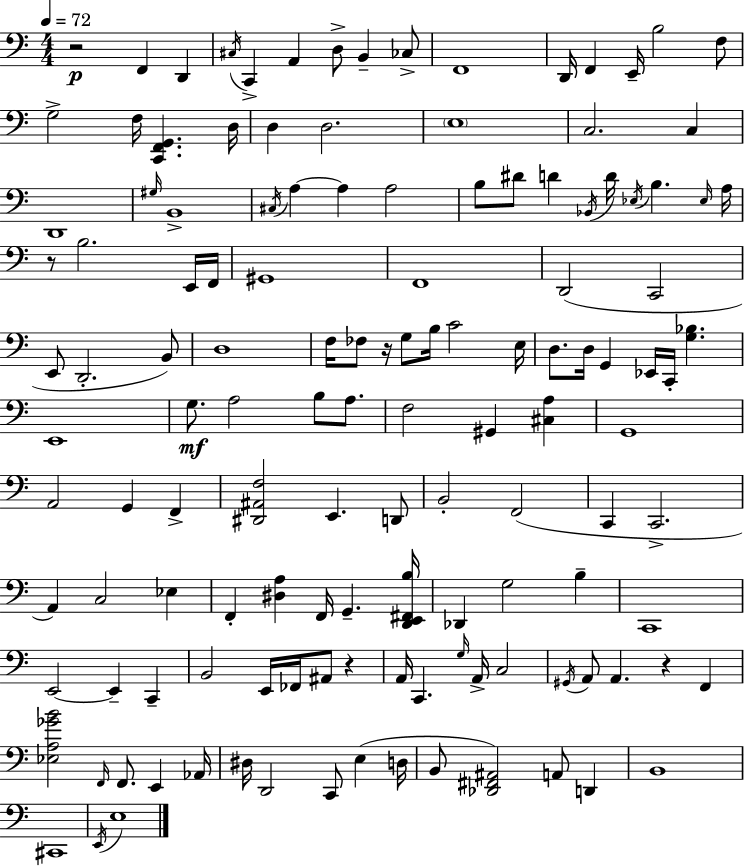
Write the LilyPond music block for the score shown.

{
  \clef bass
  \numericTimeSignature
  \time 4/4
  \key a \minor
  \tempo 4 = 72
  r2\p f,4 d,4 | \acciaccatura { cis16 } c,4-> a,4 d8-> b,4-- ces8-> | f,1 | d,16 f,4 e,16-- b2 f8 | \break g2-> f16 <c, f, g,>4. d16 | d4 d2. | \parenthesize e1 | c2. c4 | \break d,1 | \grace { gis16 } b,1-> | \acciaccatura { cis16 } a4~ a4 a2 | b8 dis'8 d'4 \acciaccatura { bes,16 } d'16 \acciaccatura { ees16 } b4. \grace { ees16 } a16 | \break r8 b2. e,16 f,16 | gis,1 | f,1 | d,2( c,2 | \break e,8 d,2.-. b,8) | d1 | f16 fes8 r16 g8 b16 c'2 e16 | d8. d16 g,4 ees,16 c,16-. <g bes>4. | \break e,1 | g8.\mf a2 b8 a8. | f2 gis,4 <cis a>4 | g,1 | \break a,2 g,4 f,4-> | <dis, ais, f>2 e,4. d,8 | b,2-. f,2( | c,4 c,2.-> | \break a,4) c2 ees4 | f,4-. <dis a>4 f,16 g,4.-- <d, e, fis, b>16 | des,4 g2 b4-- | c,1 | \break e,2~ e,4-- c,4-- | b,2 e,16 fes,16 ais,8 r4 | a,16 c,4. \grace { g16 } a,16-> c2 | \acciaccatura { gis,16 } a,8 a,4. r4 f,4 | \break <ees a ges' b'>2 \grace { f,16 } f,8. e,4 aes,16 | dis16 d,2 c,8 e4( d16 | b,8 <des, fis, ais,>2) a,8 d,4 | b,1 | \break cis,1 | \acciaccatura { e,16 } e1 | \bar "|."
}